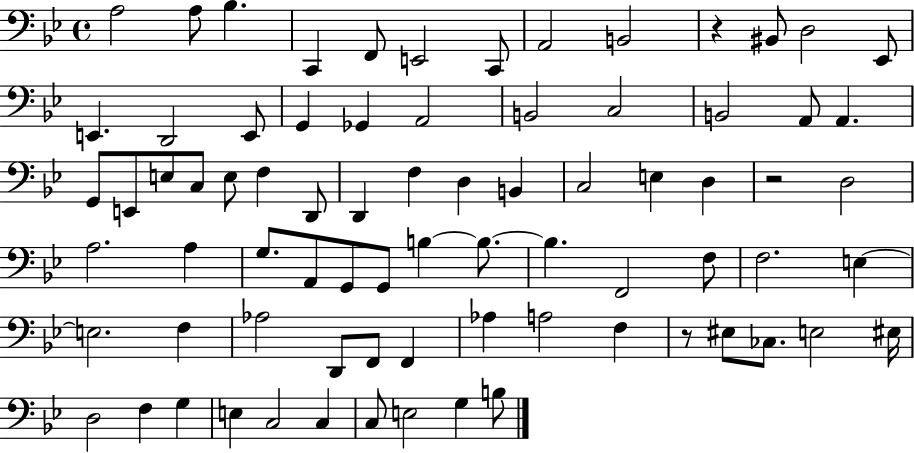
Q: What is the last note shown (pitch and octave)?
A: B3